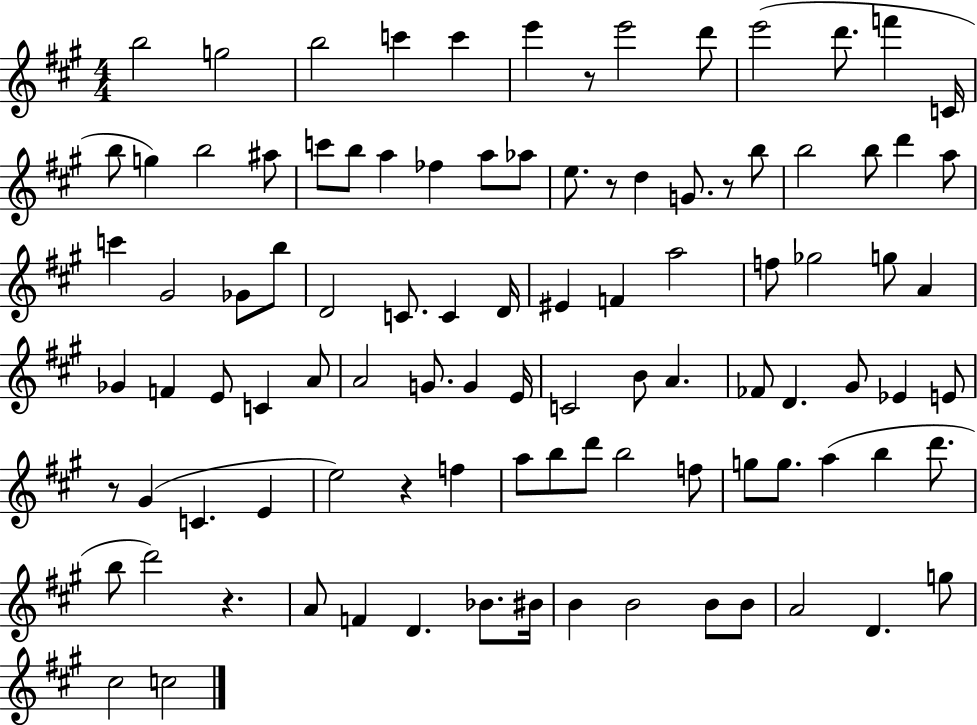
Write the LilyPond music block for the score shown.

{
  \clef treble
  \numericTimeSignature
  \time 4/4
  \key a \major
  b''2 g''2 | b''2 c'''4 c'''4 | e'''4 r8 e'''2 d'''8 | e'''2( d'''8. f'''4 c'16 | \break b''8 g''4) b''2 ais''8 | c'''8 b''8 a''4 fes''4 a''8 aes''8 | e''8. r8 d''4 g'8. r8 b''8 | b''2 b''8 d'''4 a''8 | \break c'''4 gis'2 ges'8 b''8 | d'2 c'8. c'4 d'16 | eis'4 f'4 a''2 | f''8 ges''2 g''8 a'4 | \break ges'4 f'4 e'8 c'4 a'8 | a'2 g'8. g'4 e'16 | c'2 b'8 a'4. | fes'8 d'4. gis'8 ees'4 e'8 | \break r8 gis'4( c'4. e'4 | e''2) r4 f''4 | a''8 b''8 d'''8 b''2 f''8 | g''8 g''8. a''4( b''4 d'''8. | \break b''8 d'''2) r4. | a'8 f'4 d'4. bes'8. bis'16 | b'4 b'2 b'8 b'8 | a'2 d'4. g''8 | \break cis''2 c''2 | \bar "|."
}